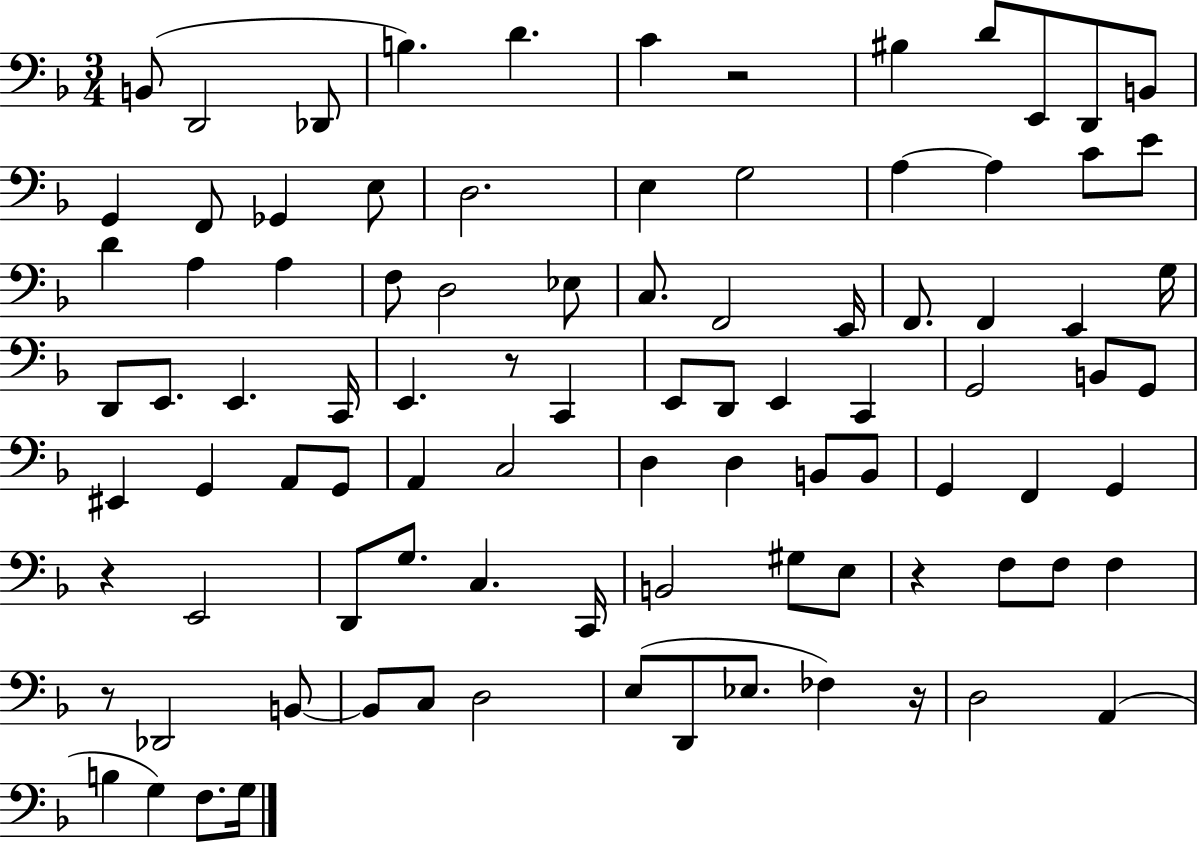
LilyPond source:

{
  \clef bass
  \numericTimeSignature
  \time 3/4
  \key f \major
  b,8( d,2 des,8 | b4.) d'4. | c'4 r2 | bis4 d'8 e,8 d,8 b,8 | \break g,4 f,8 ges,4 e8 | d2. | e4 g2 | a4~ a4 c'8 e'8 | \break d'4 a4 a4 | f8 d2 ees8 | c8. f,2 e,16 | f,8. f,4 e,4 g16 | \break d,8 e,8. e,4. c,16 | e,4. r8 c,4 | e,8 d,8 e,4 c,4 | g,2 b,8 g,8 | \break eis,4 g,4 a,8 g,8 | a,4 c2 | d4 d4 b,8 b,8 | g,4 f,4 g,4 | \break r4 e,2 | d,8 g8. c4. c,16 | b,2 gis8 e8 | r4 f8 f8 f4 | \break r8 des,2 b,8~ | b,8 c8 d2 | e8( d,8 ees8. fes4) r16 | d2 a,4( | \break b4 g4) f8. g16 | \bar "|."
}